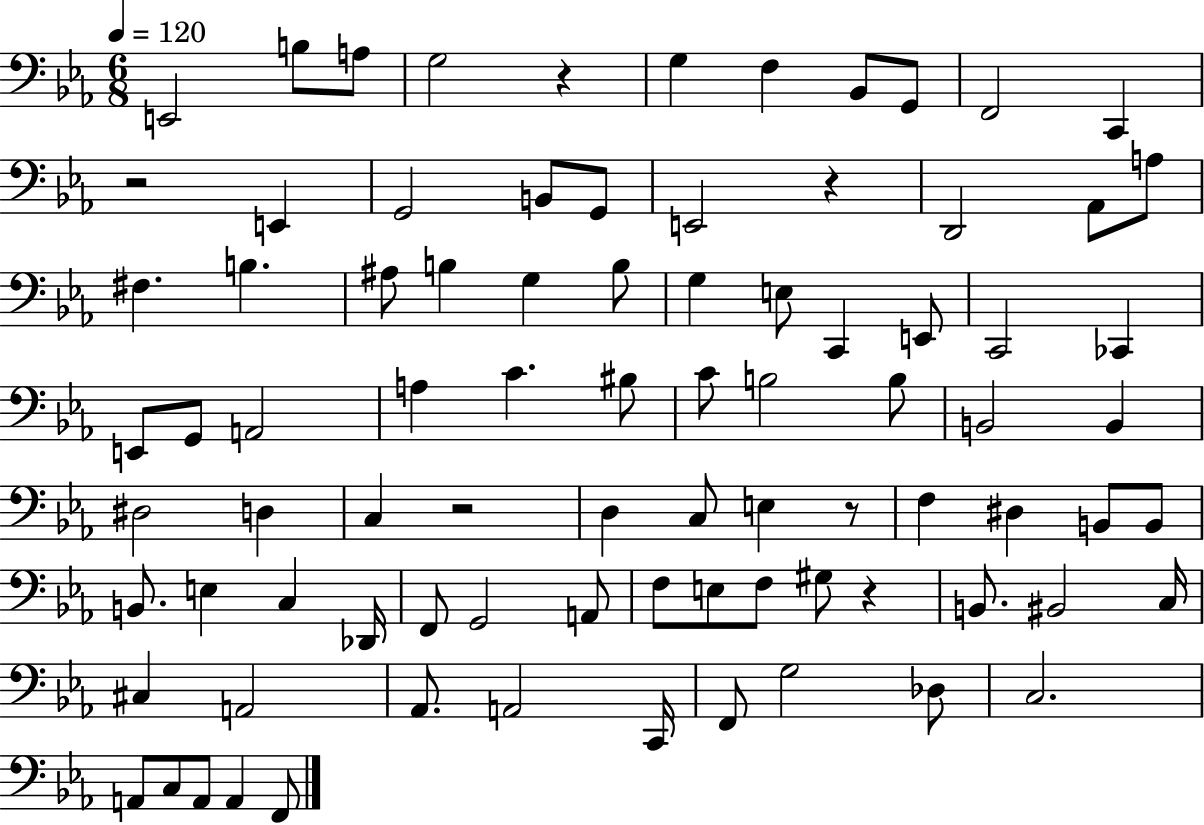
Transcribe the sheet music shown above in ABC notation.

X:1
T:
M:6/8
L:1/8
Q:1/4=120
K:Eb clef=bass
=E,,4 =B, =A, | G,4 z2 | G,2 F,2 B,, G,, | F,,4 C,,2 |
z4 =E,,2 | G,,4 =B,, G,, | =E,,4 z2 | D,,4 A,, =A, |
^F,3 =B,3 | ^A, =B,2 G,2 =B, | G,2 =E, C,,2 =E,, | C,,4 _C,,2 |
=E,, G,, =A,,4 | =A,2 C3 ^B, | C =B,4 =B, | =B,,4 =B,,2 |
^D,4 =D,2 | C,2 z4 | D,2 C, =E,2 z | F,2 ^D,2 =B,, =B,, |
=B,,3/2 =E,2 C,2 _D,,/2 | F,, G,,4 =A,, | F, =E, F, ^G, z2 | =B,,3/2 ^B,,4 C,/2 |
^C,2 =A,,4 | A,,3/2 =A,,4 C,,/2 | F,, G,4 _D, | C,6 |
=A,, C, =A,, =A,,2 F,, |]